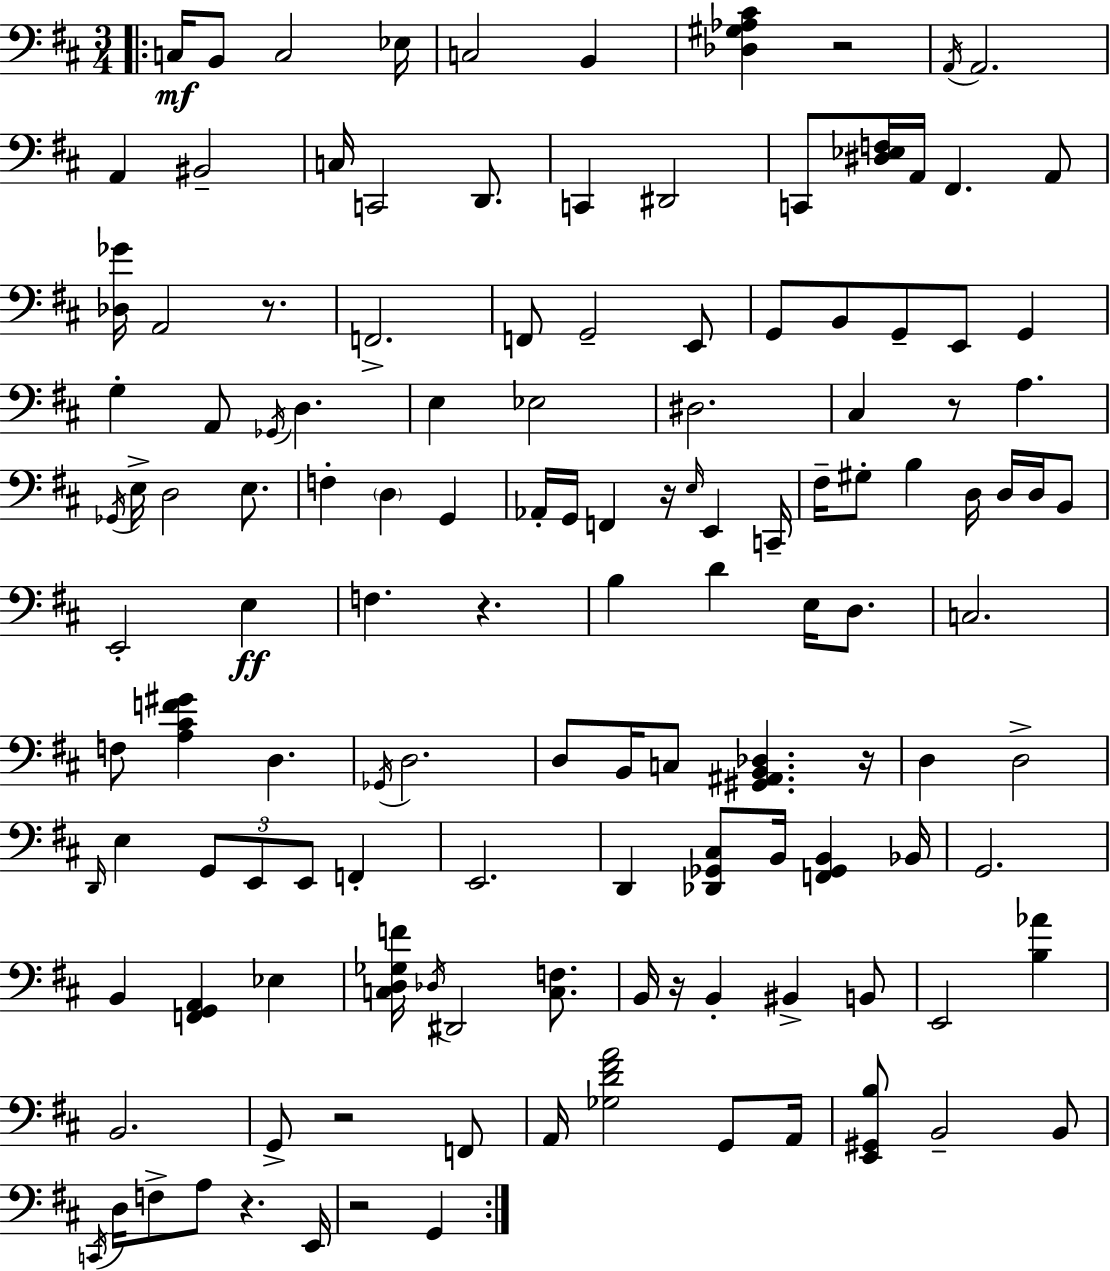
{
  \clef bass
  \numericTimeSignature
  \time 3/4
  \key d \major
  \repeat volta 2 { \bar ".|:" c16\mf b,8 c2 ees16 | c2 b,4 | <des gis aes cis'>4 r2 | \acciaccatura { a,16 } a,2. | \break a,4 bis,2-- | c16 c,2 d,8. | c,4 dis,2 | c,8 <dis ees f>16 a,16 fis,4. a,8 | \break <des ges'>16 a,2 r8. | f,2.-> | f,8 g,2-- e,8 | g,8 b,8 g,8-- e,8 g,4 | \break g4-. a,8 \acciaccatura { ges,16 } d4. | e4 ees2 | dis2. | cis4 r8 a4. | \break \acciaccatura { ges,16 } e16-> d2 e8. | f4-. \parenthesize d4 g,4 | aes,16-. g,16 f,4 r16 \grace { e16 } e,4 c,16-- | fis16-- gis8-. b4 d16 d16 d16 b,8 | \break e,2-. e4\ff | f4. r4. | b4 d'4 e16 d8. | c2. | \break f8 <a cis' f' gis'>4 d4. | \acciaccatura { ges,16 } d2. | d8 b,16 c8 <gis, ais, b, des>4. r16 | d4 d2-> | \break \grace { d,16 } e4 \tuplet 3/2 { g,8 e,8 e,8 } f,4-. | e,2. | d,4 <des, ges, cis>8 b,16 <f, ges, b,>4 bes,16 | g,2. | \break b,4 <f, g, a,>4 ees4 | <c d ges f'>16 \acciaccatura { des16 } dis,2 <c f>8. | b,16 r16 b,4-. bis,4-> b,8 | e,2 <b aes'>4 | \break b,2. | g,8-> r2 f,8 | a,16 <ges d' fis' a'>2 g,8 a,16 | <e, gis, b>8 b,2-- b,8 | \break \acciaccatura { c,16 } d16 f8-> a8 r4. e,16 | r2 g,4 | }
}